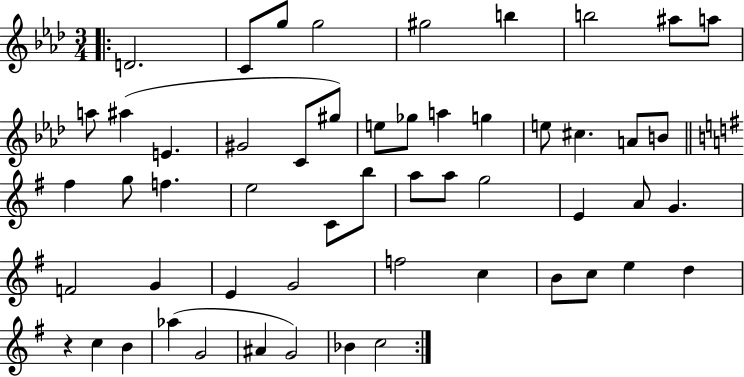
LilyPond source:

{
  \clef treble
  \numericTimeSignature
  \time 3/4
  \key aes \major
  \repeat volta 2 { \bar ".|:" d'2. | c'8 g''8 g''2 | gis''2 b''4 | b''2 ais''8 a''8 | \break a''8 ais''4( e'4. | gis'2 c'8 gis''8) | e''8 ges''8 a''4 g''4 | e''8 cis''4. a'8 b'8 | \break \bar "||" \break \key e \minor fis''4 g''8 f''4. | e''2 c'8 b''8 | a''8 a''8 g''2 | e'4 a'8 g'4. | \break f'2 g'4 | e'4 g'2 | f''2 c''4 | b'8 c''8 e''4 d''4 | \break r4 c''4 b'4 | aes''4( g'2 | ais'4 g'2) | bes'4 c''2 | \break }
}